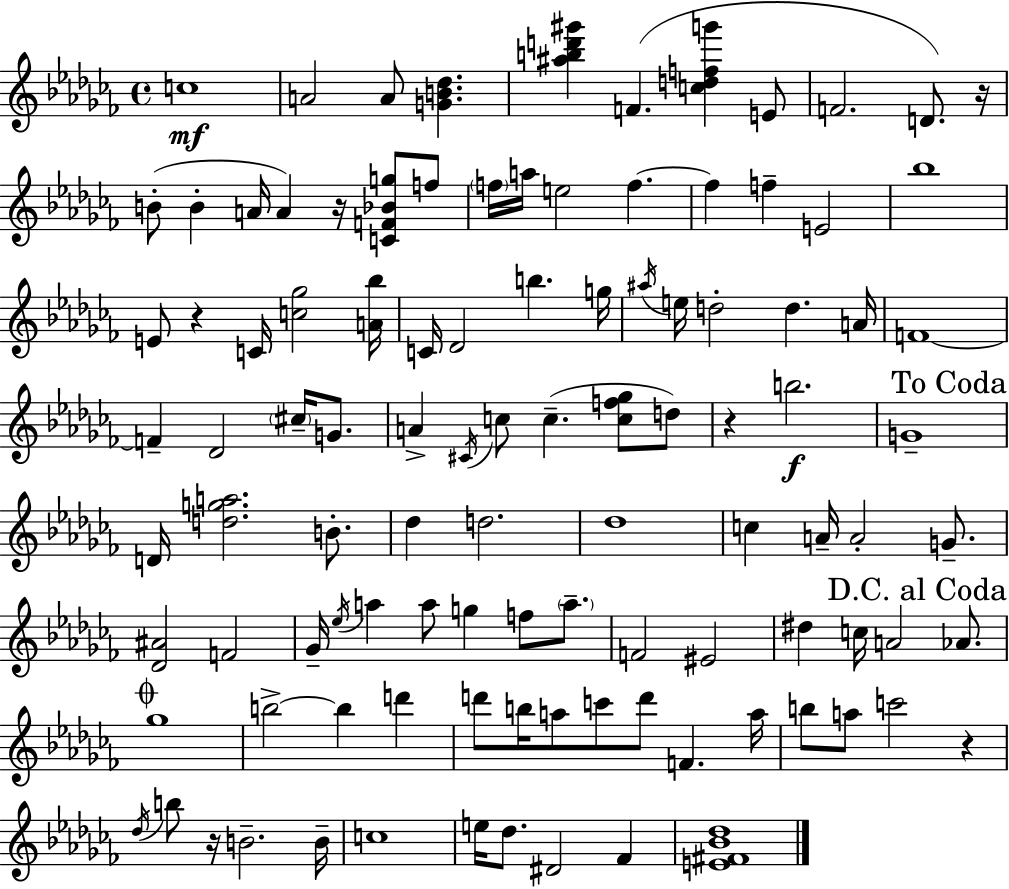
C5/w A4/h A4/e [G4,B4,Db5]/q. [A#5,B5,D6,G#6]/q F4/q. [C5,D5,F5,G6]/q E4/e F4/h. D4/e. R/s B4/e B4/q A4/s A4/q R/s [C4,F4,Bb4,G5]/e F5/e F5/s A5/s E5/h F5/q. F5/q F5/q E4/h Bb5/w E4/e R/q C4/s [C5,Gb5]/h [A4,Bb5]/s C4/s Db4/h B5/q. G5/s {A#5/s} E5/s D5/h D5/q. A4/s F4/w F4/q Db4/h C#5/s G4/e. A4/q {C#4/s} C5/e C5/q. [C5,F5,Gb5]/e D5/e R/q B5/h. G4/w D4/s [D5,G5,A5]/h. B4/e. Db5/q D5/h. Db5/w C5/q A4/s A4/h G4/e. [Db4,A#4]/h F4/h Gb4/s {Eb5/s} A5/q A5/e G5/q F5/e A5/e. F4/h E#4/h D#5/q C5/s A4/h Ab4/e. Gb5/w B5/h B5/q D6/q D6/e B5/s A5/e C6/e D6/e F4/q. A5/s B5/e A5/e C6/h R/q {Db5/s} B5/e R/s B4/h. B4/s C5/w E5/s Db5/e. D#4/h Fb4/q [E4,F#4,Bb4,Db5]/w